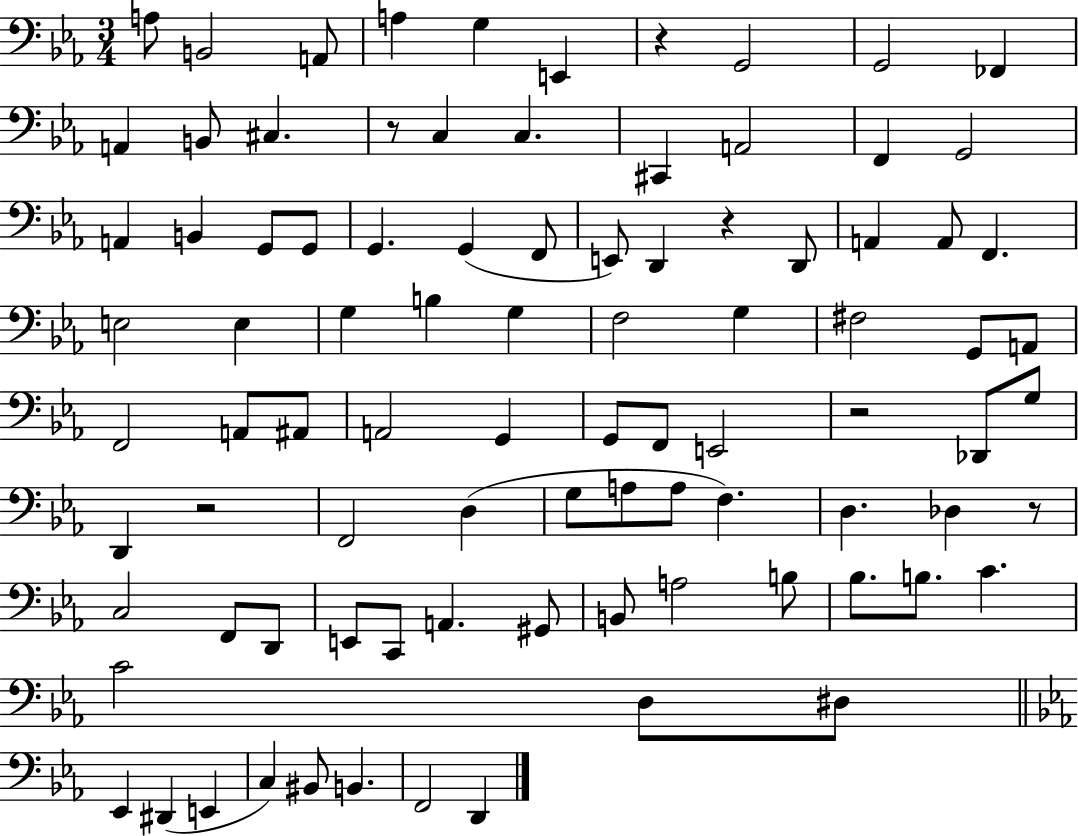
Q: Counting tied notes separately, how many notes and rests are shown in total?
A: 90